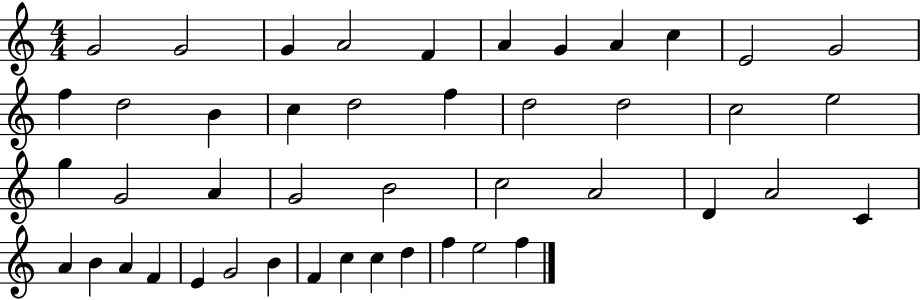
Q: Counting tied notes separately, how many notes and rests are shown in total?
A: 45